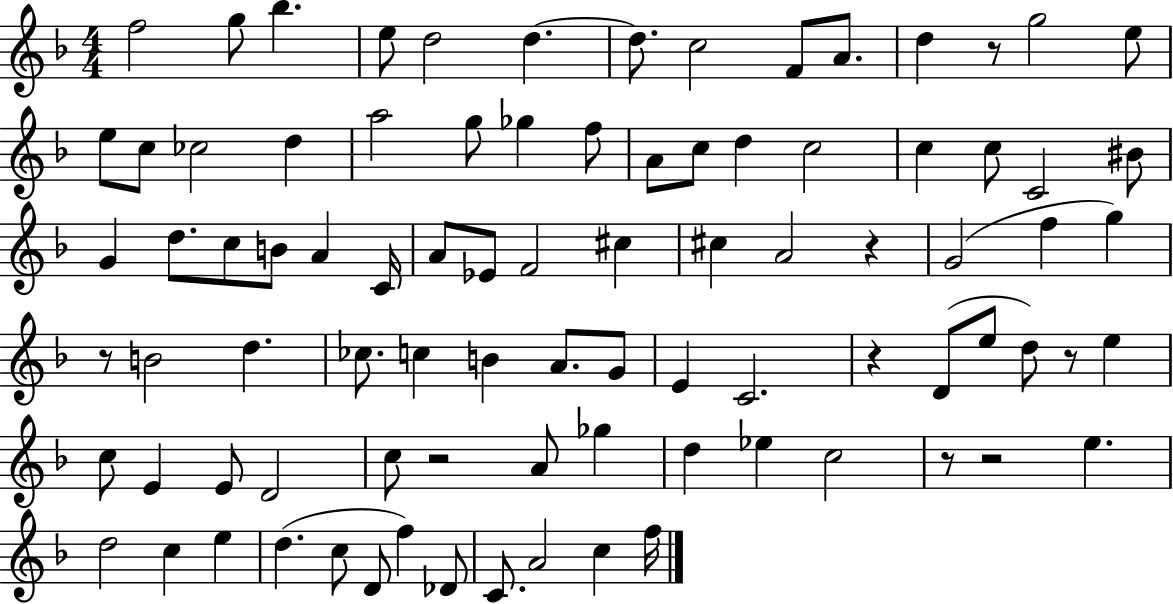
{
  \clef treble
  \numericTimeSignature
  \time 4/4
  \key f \major
  f''2 g''8 bes''4. | e''8 d''2 d''4.~ | d''8. c''2 f'8 a'8. | d''4 r8 g''2 e''8 | \break e''8 c''8 ces''2 d''4 | a''2 g''8 ges''4 f''8 | a'8 c''8 d''4 c''2 | c''4 c''8 c'2 bis'8 | \break g'4 d''8. c''8 b'8 a'4 c'16 | a'8 ees'8 f'2 cis''4 | cis''4 a'2 r4 | g'2( f''4 g''4) | \break r8 b'2 d''4. | ces''8. c''4 b'4 a'8. g'8 | e'4 c'2. | r4 d'8( e''8 d''8) r8 e''4 | \break c''8 e'4 e'8 d'2 | c''8 r2 a'8 ges''4 | d''4 ees''4 c''2 | r8 r2 e''4. | \break d''2 c''4 e''4 | d''4.( c''8 d'8 f''4) des'8 | c'8. a'2 c''4 f''16 | \bar "|."
}